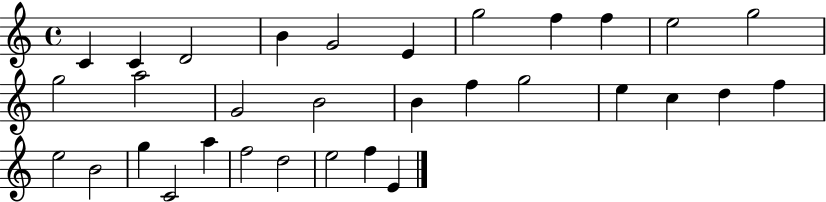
{
  \clef treble
  \time 4/4
  \defaultTimeSignature
  \key c \major
  c'4 c'4 d'2 | b'4 g'2 e'4 | g''2 f''4 f''4 | e''2 g''2 | \break g''2 a''2 | g'2 b'2 | b'4 f''4 g''2 | e''4 c''4 d''4 f''4 | \break e''2 b'2 | g''4 c'2 a''4 | f''2 d''2 | e''2 f''4 e'4 | \break \bar "|."
}